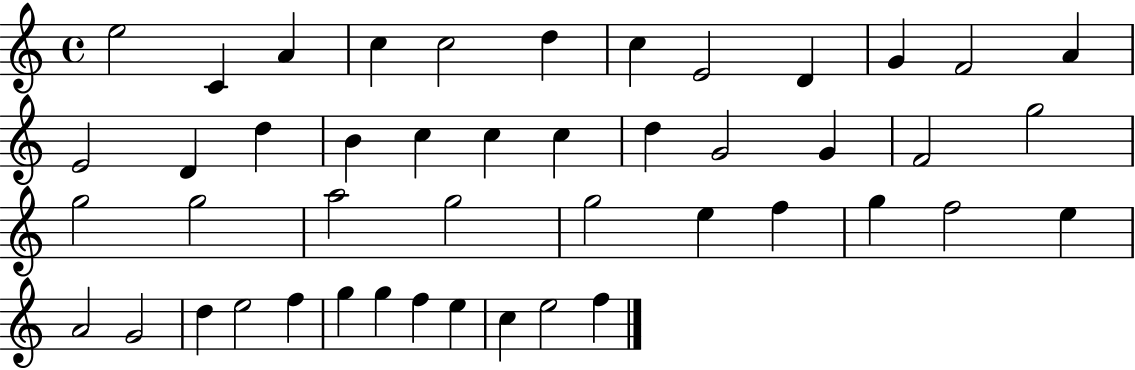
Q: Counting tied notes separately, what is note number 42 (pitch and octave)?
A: F5